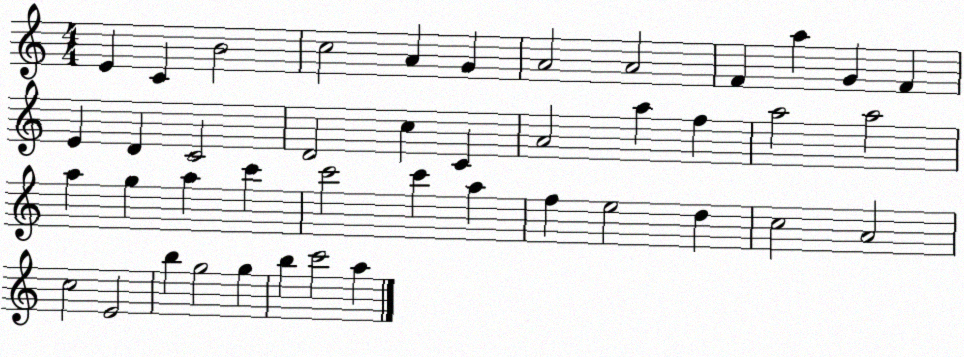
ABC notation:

X:1
T:
M:4/4
L:1/8
K:C
E2 C2 B4 | c4 A2 G2 | A4 A4 | F2 a2 G2 F2 |
E2 D2 C4 | D4 c2 C2 | A4 a2 f2 | a4 a4 |
a2 g2 a2 c'2 | c'4 c'2 a2 | f2 e4 d2 | c4 A4 |
c4 E4 | b2 g4 g2 | b2 c'4 a2 |]